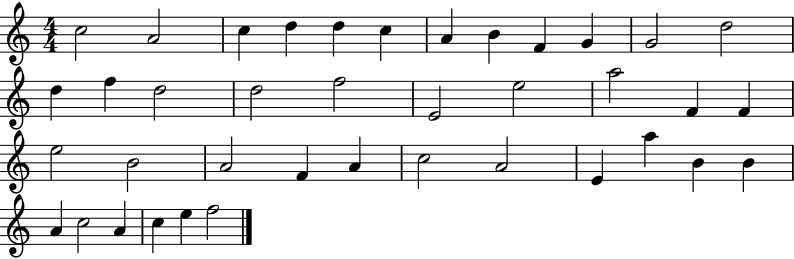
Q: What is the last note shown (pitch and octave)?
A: F5